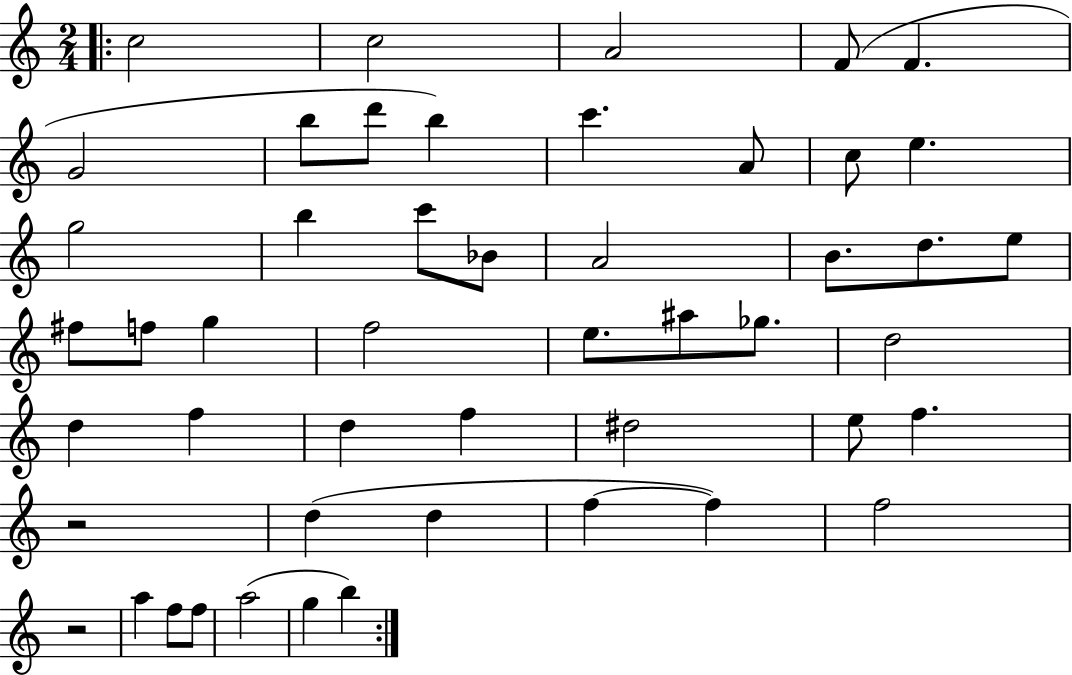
C5/h C5/h A4/h F4/e F4/q. G4/h B5/e D6/e B5/q C6/q. A4/e C5/e E5/q. G5/h B5/q C6/e Bb4/e A4/h B4/e. D5/e. E5/e F#5/e F5/e G5/q F5/h E5/e. A#5/e Gb5/e. D5/h D5/q F5/q D5/q F5/q D#5/h E5/e F5/q. R/h D5/q D5/q F5/q F5/q F5/h R/h A5/q F5/e F5/e A5/h G5/q B5/q